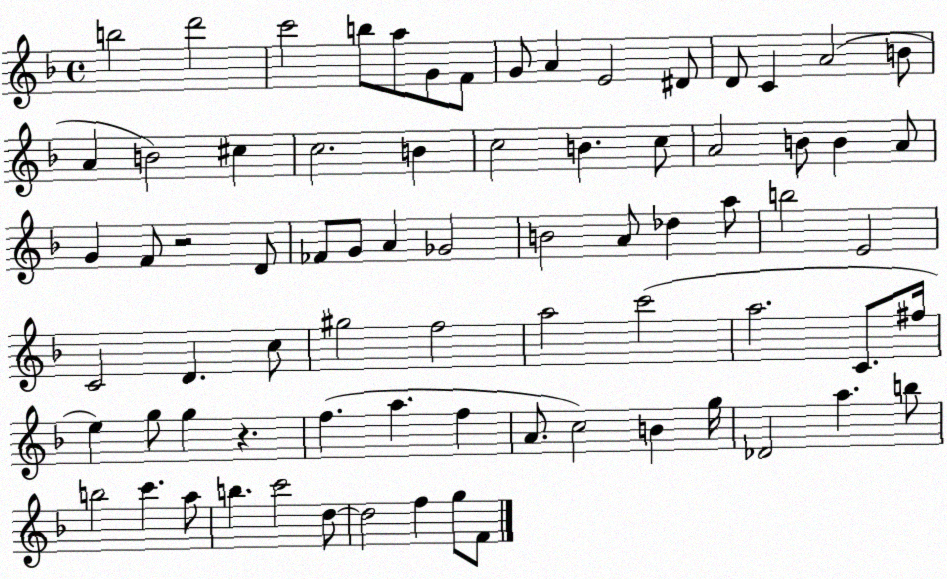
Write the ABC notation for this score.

X:1
T:
M:C
L:1/8
K:F
=b4 d'4 | c'4 =b a G F | G A2 E4 ^D | D C2 (A4 =B |
A2 =B4) ^c2 | c6 =B2 | c4 =B3 c | A4 =B =B2 A |
G2 F z4 D | _F G A2 _G4 | =B4 A _d2 a | =b4 E4 |
C4 D3 c | ^g4 f4 | a4 (c'4 | a6 C3/2 ^f/2 |
e2) g g2 z3 | (f3 a3 f2 | A3/2 c4) =B2 g/2 | _D4 a3 =b |
=b4 c'3 a | =b3 c'4 d- | d4 f2 g F |]